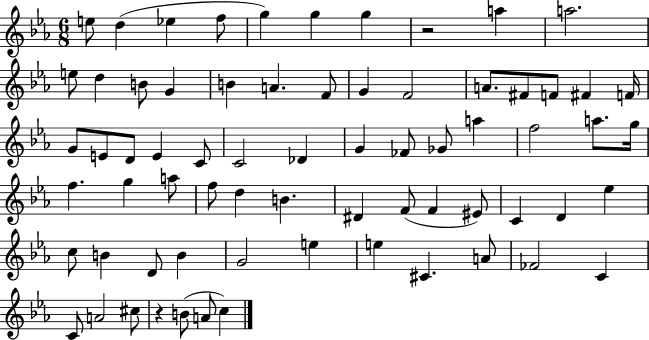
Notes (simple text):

E5/e D5/q Eb5/q F5/e G5/q G5/q G5/q R/h A5/q A5/h. E5/e D5/q B4/e G4/q B4/q A4/q. F4/e G4/q F4/h A4/e. F#4/e F4/e F#4/q F4/s G4/e E4/e D4/e E4/q C4/e C4/h Db4/q G4/q Fb4/e Gb4/e A5/q F5/h A5/e. G5/s F5/q. G5/q A5/e F5/e D5/q B4/q. D#4/q F4/e F4/q E#4/e C4/q D4/q Eb5/q C5/e B4/q D4/e B4/q G4/h E5/q E5/q C#4/q. A4/e Fb4/h C4/q C4/e A4/h C#5/e R/q B4/e A4/e C5/q